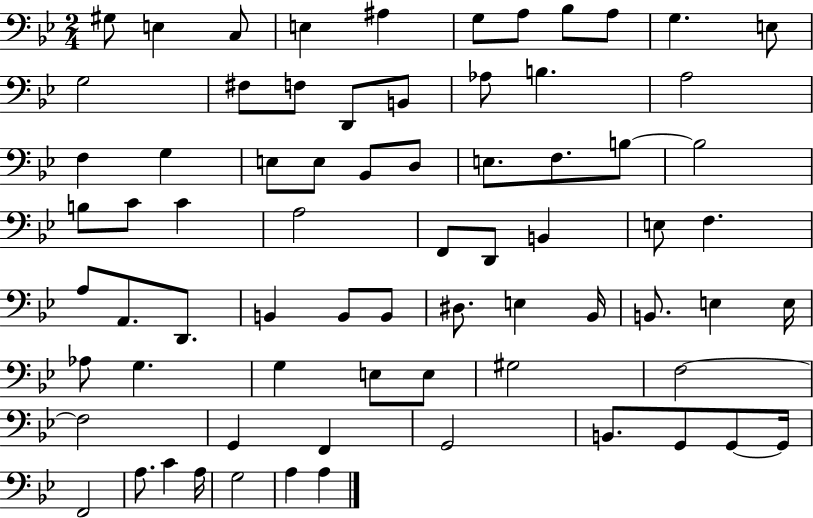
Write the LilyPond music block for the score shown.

{
  \clef bass
  \numericTimeSignature
  \time 2/4
  \key bes \major
  gis8 e4 c8 | e4 ais4 | g8 a8 bes8 a8 | g4. e8 | \break g2 | fis8 f8 d,8 b,8 | aes8 b4. | a2 | \break f4 g4 | e8 e8 bes,8 d8 | e8. f8. b8~ | b2 | \break b8 c'8 c'4 | a2 | f,8 d,8 b,4 | e8 f4. | \break a8 a,8. d,8. | b,4 b,8 b,8 | dis8. e4 bes,16 | b,8. e4 e16 | \break aes8 g4. | g4 e8 e8 | gis2 | f2~ | \break f2 | g,4 f,4 | g,2 | b,8. g,8 g,8~ g,16 | \break f,2 | a8. c'4 a16 | g2 | a4 a4 | \break \bar "|."
}